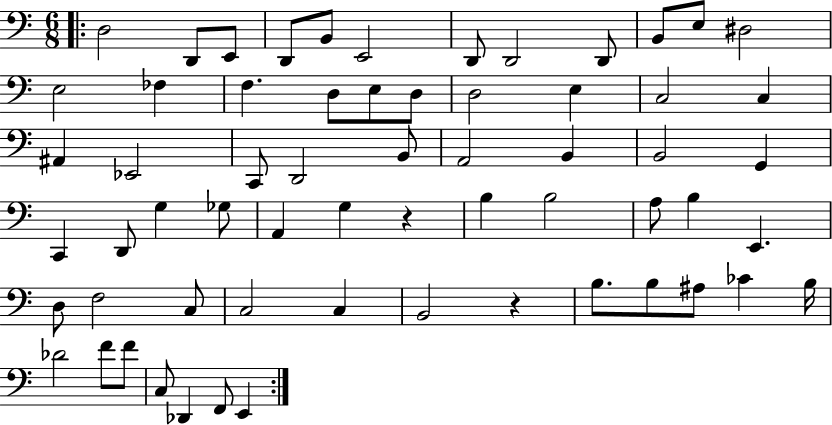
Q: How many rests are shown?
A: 2